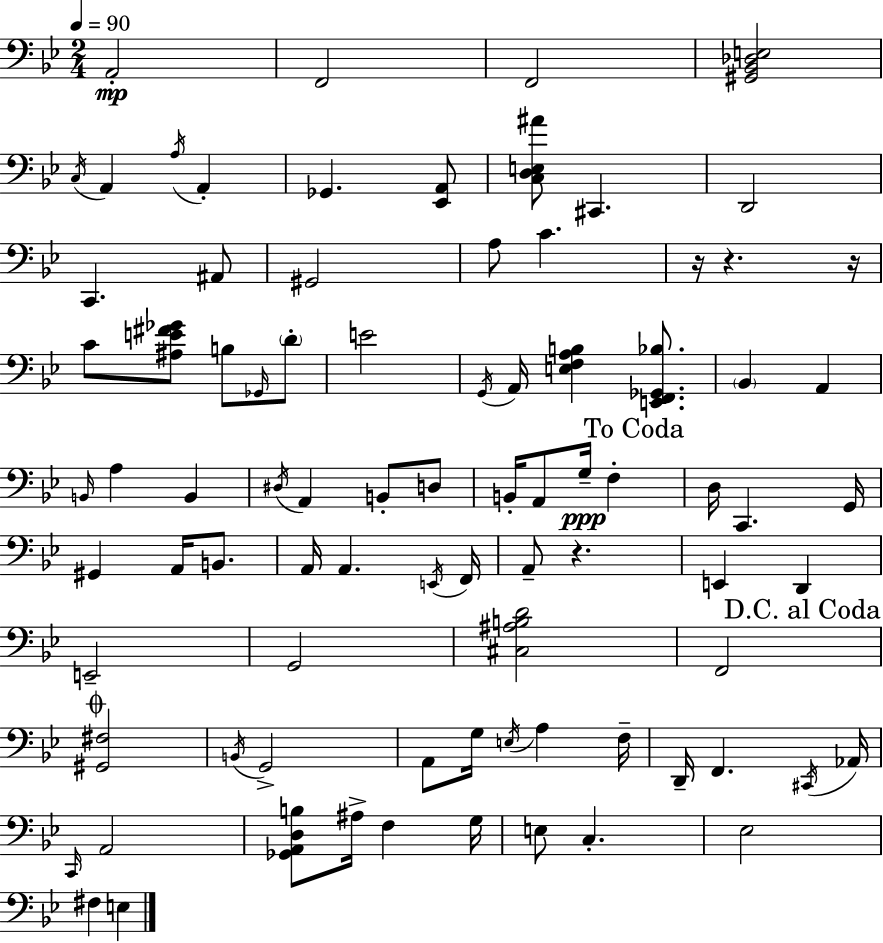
A2/h F2/h F2/h [G#2,Bb2,Db3,E3]/h {C3/s} A2/q {A3/s} A2/q Gb2/q. [Eb2,A2]/e [C3,D3,E3,A#4]/e C#2/q. D2/h C2/q. A#2/e G#2/h A3/e C4/q. R/s R/q. R/s C4/e [A#3,E4,F#4,Gb4]/e B3/e {Gb2/s} D4/e E4/h {G2/s} A2/s [E3,F3,A3,B3]/q [E2,F2,Gb2,Bb3]/e. Bb2/q A2/q {B2/s} A3/q B2/q {D#3/s} A2/q B2/e D3/e B2/s A2/e G3/s F3/q D3/s C2/q. G2/s G#2/q A2/s B2/e. A2/s A2/q. {E2/s} F2/s A2/e R/q. E2/q D2/q E2/h G2/h [C#3,A#3,B3,D4]/h F2/h [G#2,F#3]/h {B2/s} G2/h A2/e G3/s {E3/s} A3/q F3/s D2/s F2/q. {C#2/s} Ab2/s {C2/s} A2/h [Gb2,A2,D3,B3]/e A#3/s F3/q G3/s E3/e C3/q. Eb3/h F#3/q E3/q